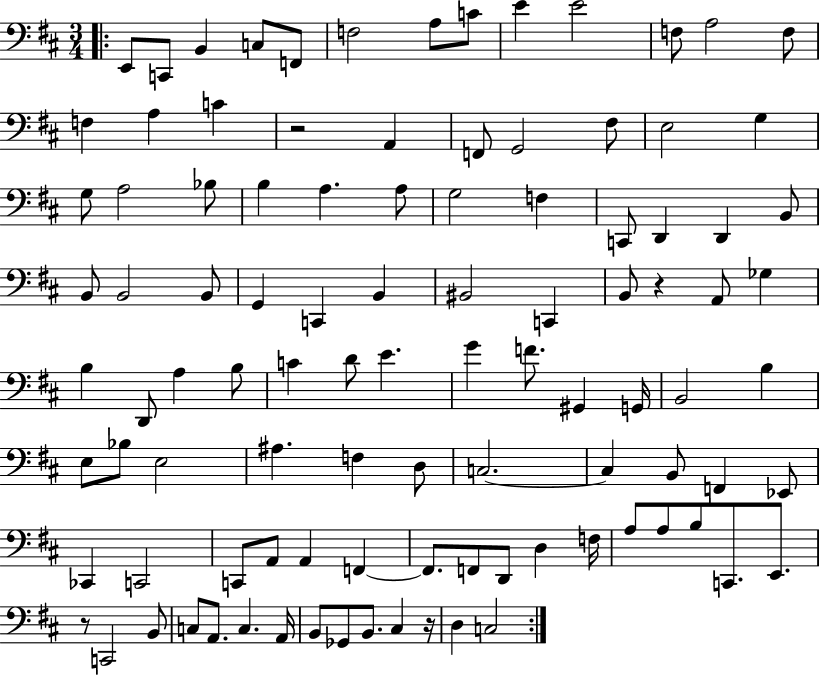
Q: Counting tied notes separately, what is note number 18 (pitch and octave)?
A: F2